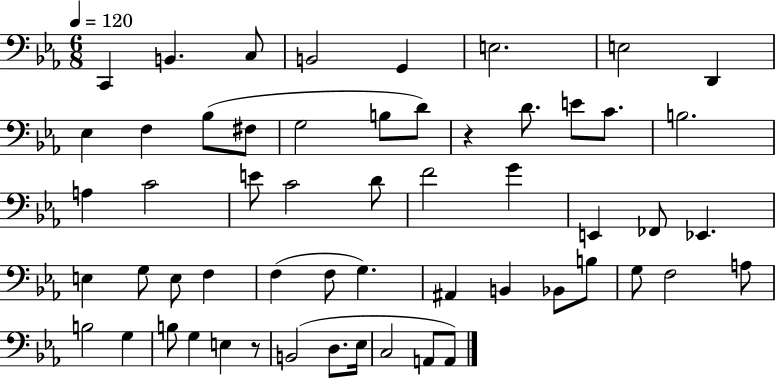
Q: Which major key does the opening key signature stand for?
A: Eb major